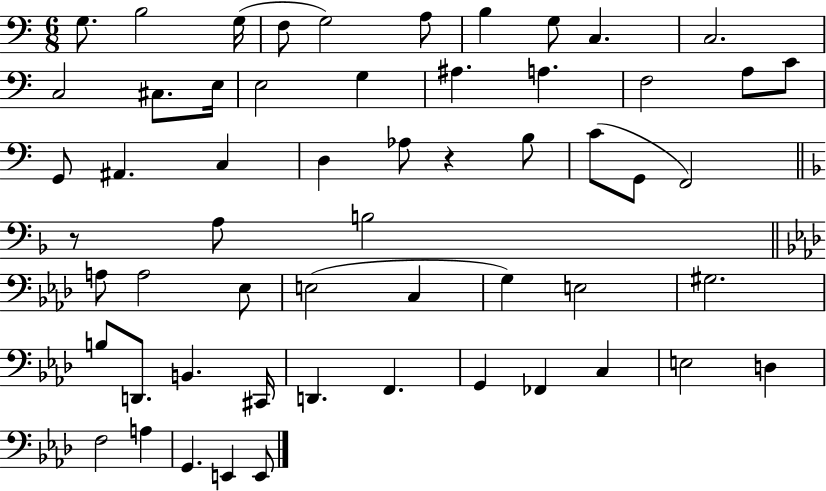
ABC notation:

X:1
T:
M:6/8
L:1/8
K:C clef=bass
G,3/2 B,4 (G,/2 | F, G,4) A, | B,2 G, C,3 | C,6 |
C,4 ^C,3/2 E,/2 | E,4 G,2 | ^A,3 =A,3 | F,4 A, C |
G,, ^A,,3 C,2 | D,2 _A, z2 B, | (C G,, F,,4) ||
K:Dm clef=bass
z A, =B,4 ||
K:Fm clef=bass
=A, =A,4 E, | (=E,4 C,2 | G,2) =E,4 | ^G,6 |
=B, =D,,3/2 =B,,3 ^C,,/2 | =D,,3 F,,3 | G,,2 _F,,2 C,2 | =E,4 =D,2 |
F,4 =A,2 | G,,3 =E,,2 =E,, |]